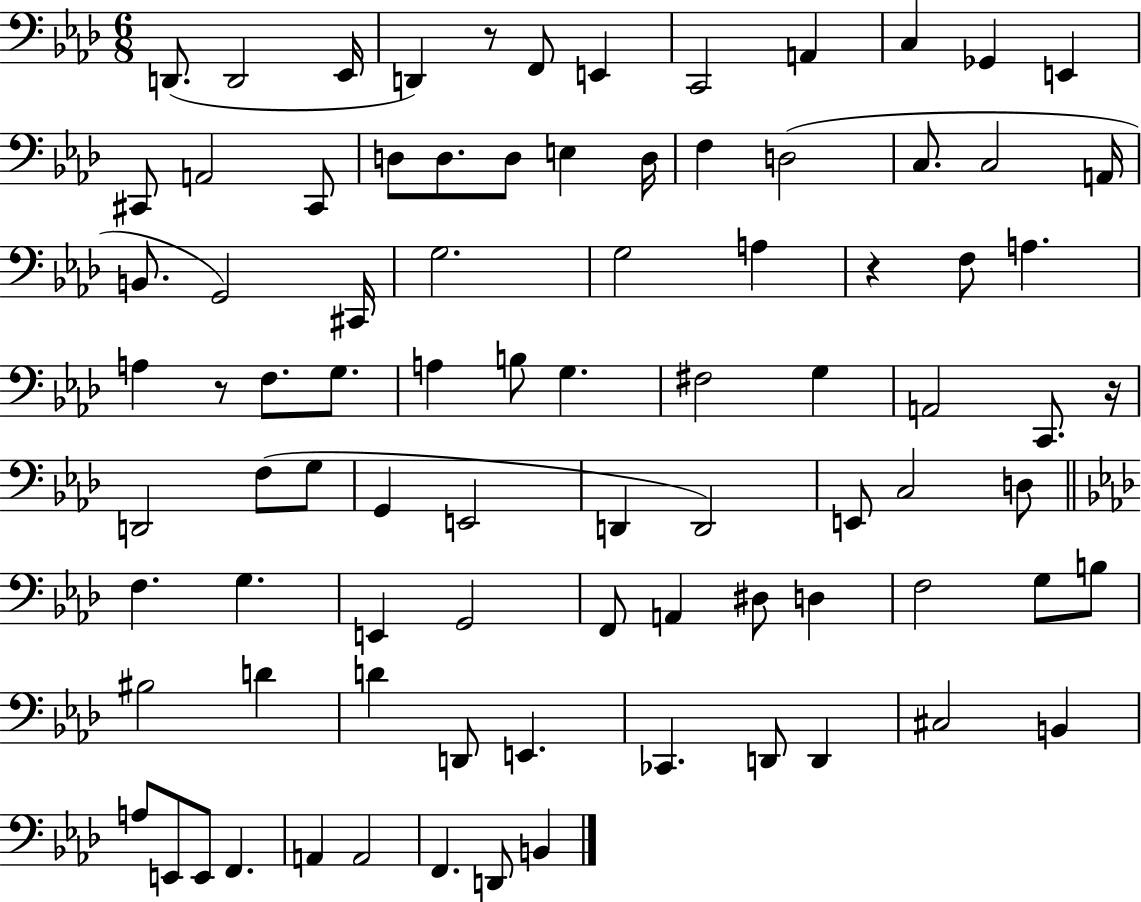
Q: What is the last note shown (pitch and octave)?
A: B2